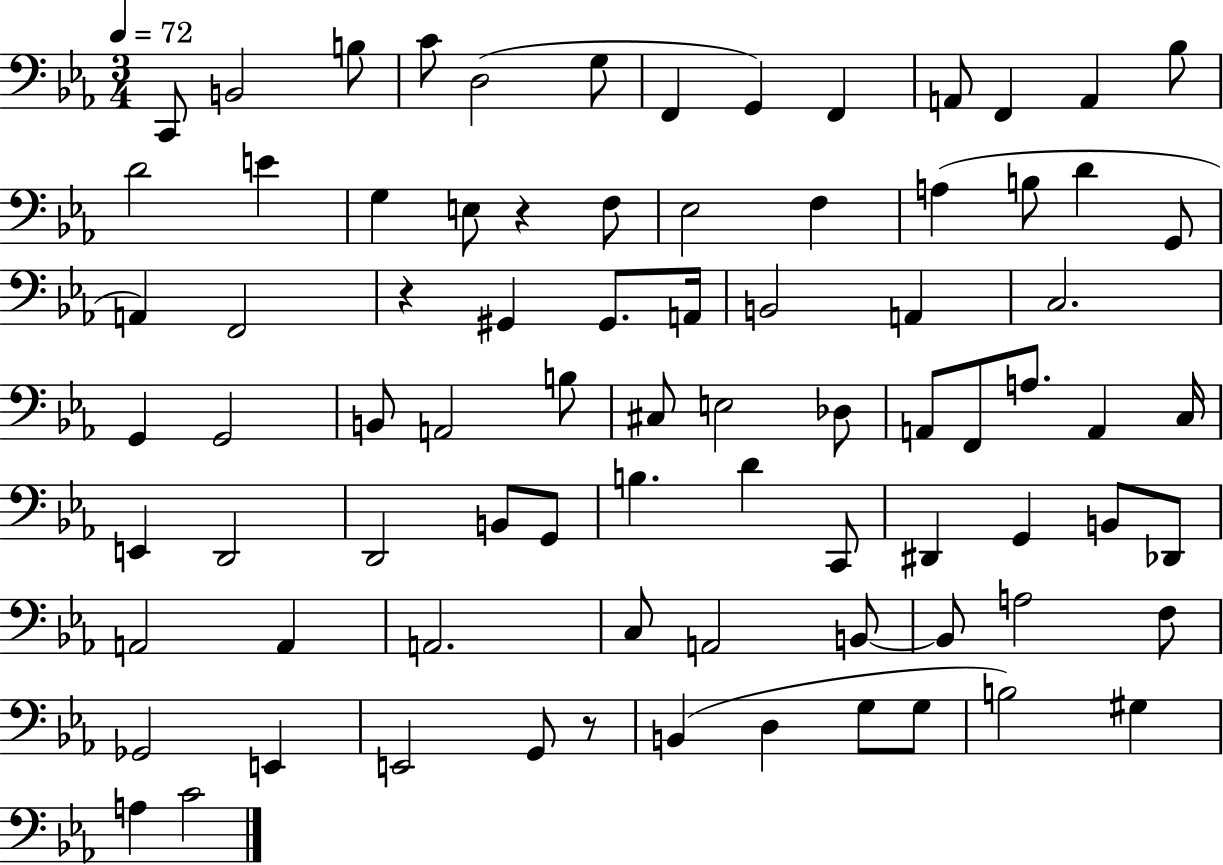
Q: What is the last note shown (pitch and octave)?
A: C4